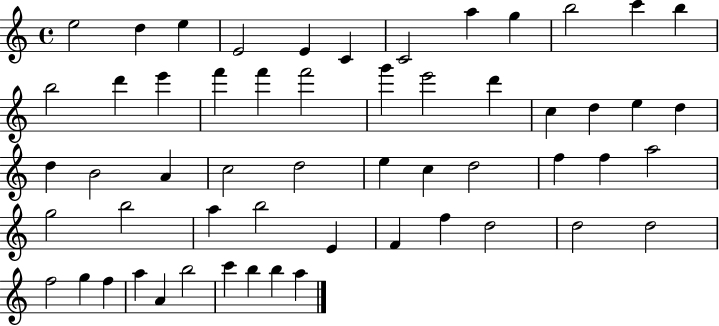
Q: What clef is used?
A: treble